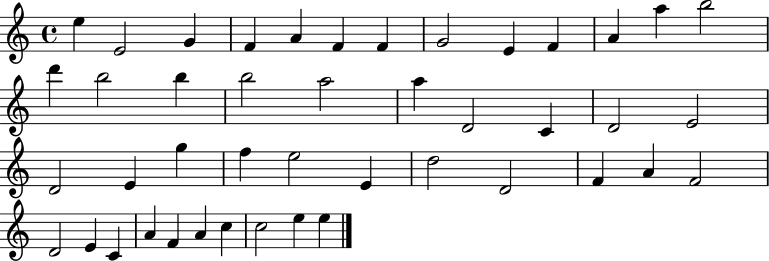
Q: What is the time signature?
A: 4/4